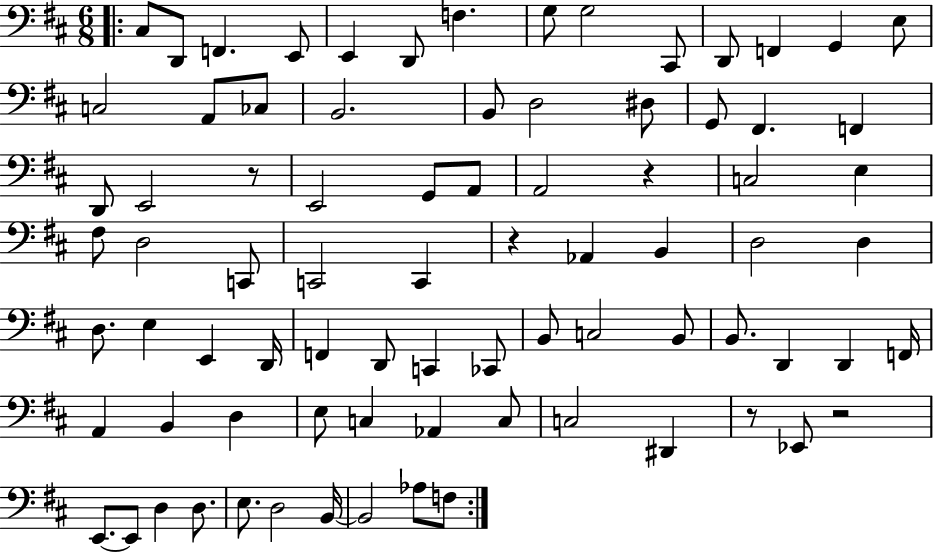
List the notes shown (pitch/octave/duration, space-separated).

C#3/e D2/e F2/q. E2/e E2/q D2/e F3/q. G3/e G3/h C#2/e D2/e F2/q G2/q E3/e C3/h A2/e Cb3/e B2/h. B2/e D3/h D#3/e G2/e F#2/q. F2/q D2/e E2/h R/e E2/h G2/e A2/e A2/h R/q C3/h E3/q F#3/e D3/h C2/e C2/h C2/q R/q Ab2/q B2/q D3/h D3/q D3/e. E3/q E2/q D2/s F2/q D2/e C2/q Cb2/e B2/e C3/h B2/e B2/e. D2/q D2/q F2/s A2/q B2/q D3/q E3/e C3/q Ab2/q C3/e C3/h D#2/q R/e Eb2/e R/h E2/e. E2/e D3/q D3/e. E3/e. D3/h B2/s B2/h Ab3/e F3/e